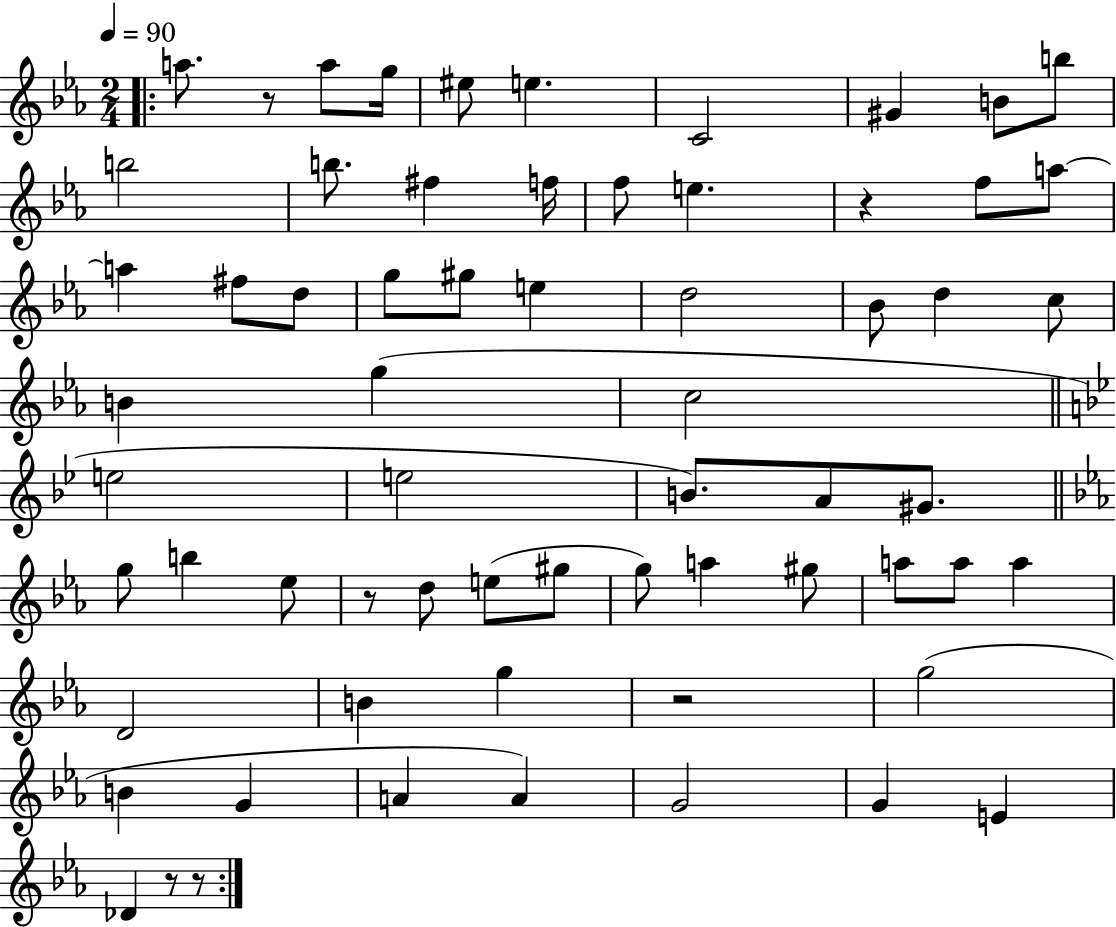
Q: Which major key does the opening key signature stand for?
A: Eb major